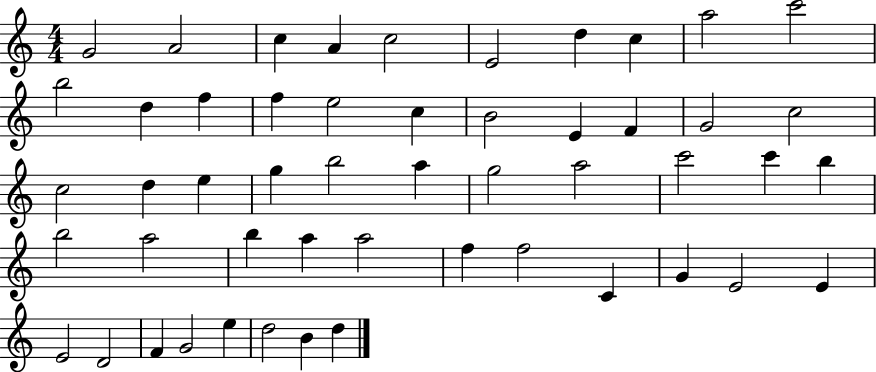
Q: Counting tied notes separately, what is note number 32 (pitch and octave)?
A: B5